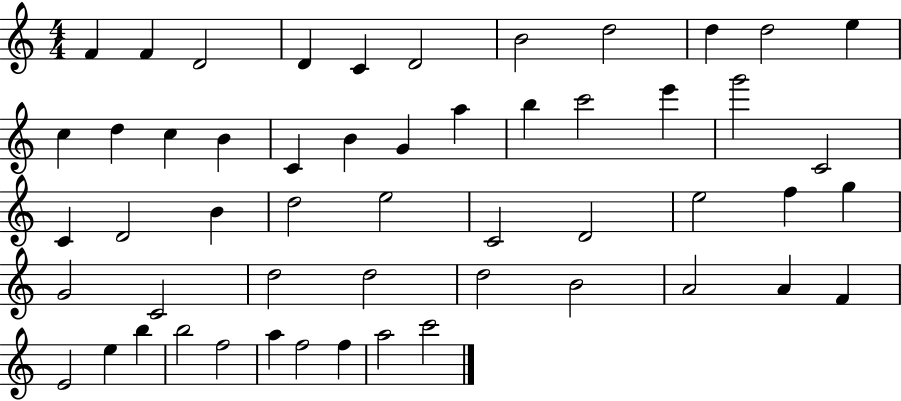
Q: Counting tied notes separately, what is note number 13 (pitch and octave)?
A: D5